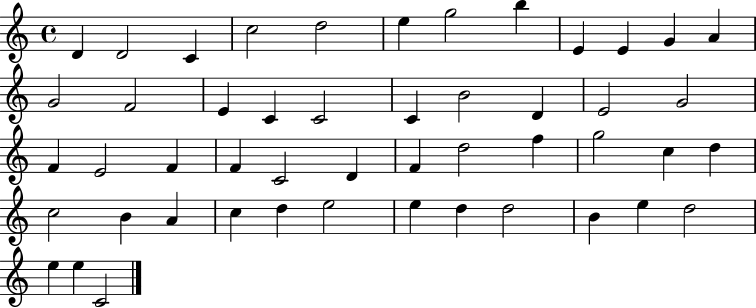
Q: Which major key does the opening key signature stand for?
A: C major